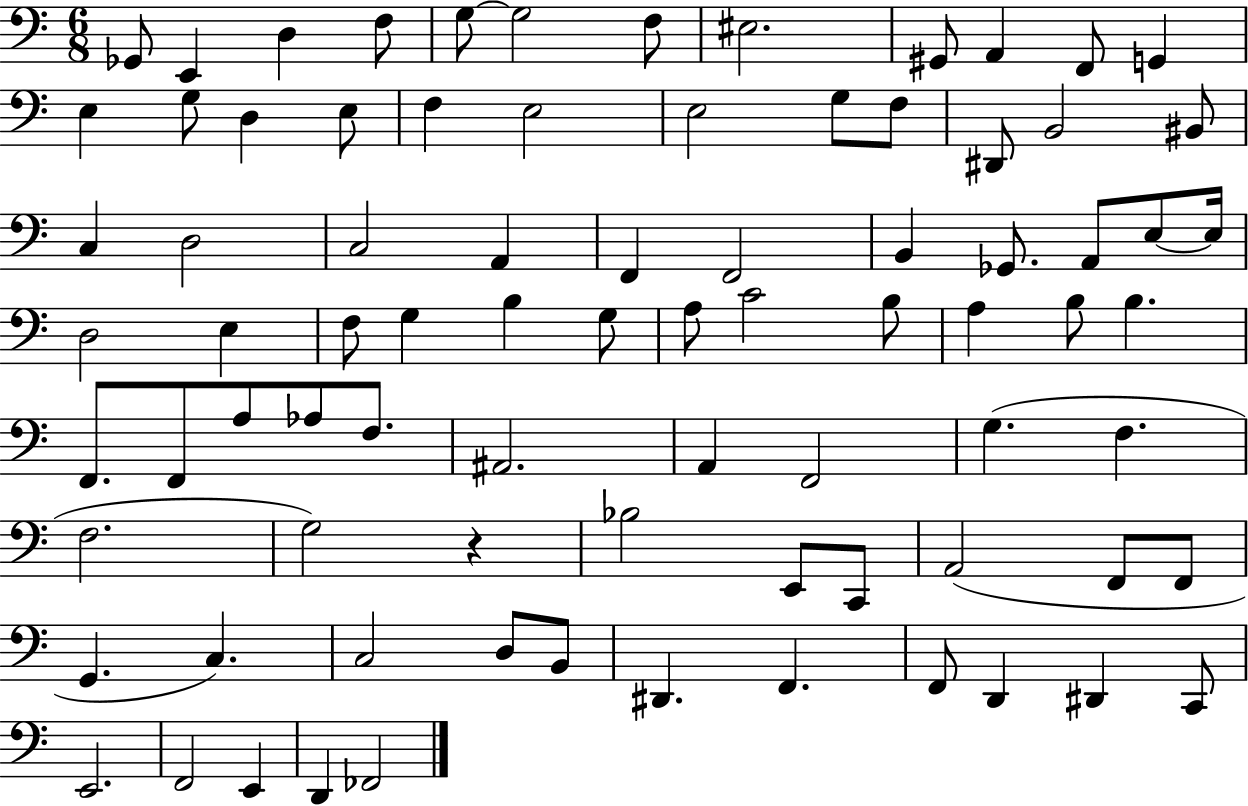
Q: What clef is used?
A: bass